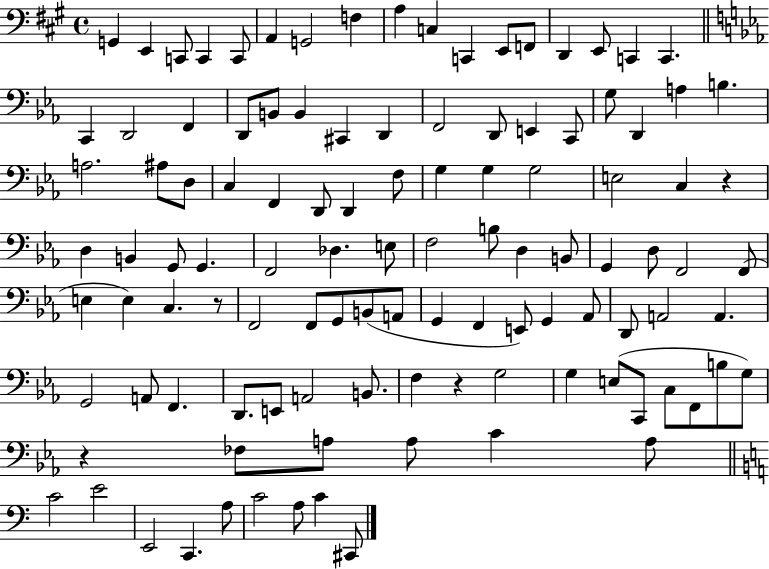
{
  \clef bass
  \time 4/4
  \defaultTimeSignature
  \key a \major
  g,4 e,4 c,8 c,4 c,8 | a,4 g,2 f4 | a4 c4 c,4 e,8 f,8 | d,4 e,8 c,4 c,4. | \break \bar "||" \break \key ees \major c,4 d,2 f,4 | d,8 b,8 b,4 cis,4 d,4 | f,2 d,8 e,4 c,8 | g8 d,4 a4 b4. | \break a2. ais8 d8 | c4 f,4 d,8 d,4 f8 | g4 g4 g2 | e2 c4 r4 | \break d4 b,4 g,8 g,4. | f,2 des4. e8 | f2 b8 d4 b,8 | g,4 d8 f,2 f,8( | \break e4 e4) c4. r8 | f,2 f,8 g,8 b,8( a,8 | g,4 f,4 e,8) g,4 aes,8 | d,8 a,2 a,4. | \break g,2 a,8 f,4. | d,8. e,8 a,2 b,8. | f4 r4 g2 | g4 e8( c,8 c8 f,8 b8 g8) | \break r4 fes8 a8 a8 c'4 a8 | \bar "||" \break \key c \major c'2 e'2 | e,2 c,4. a8 | c'2 a8 c'4 cis,8 | \bar "|."
}